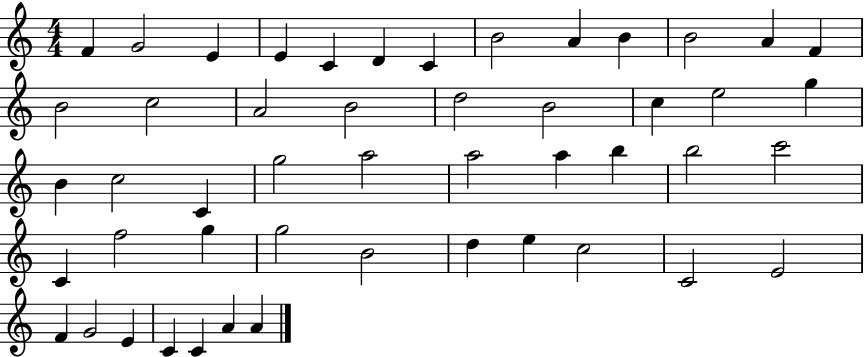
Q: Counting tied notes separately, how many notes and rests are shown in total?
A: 49